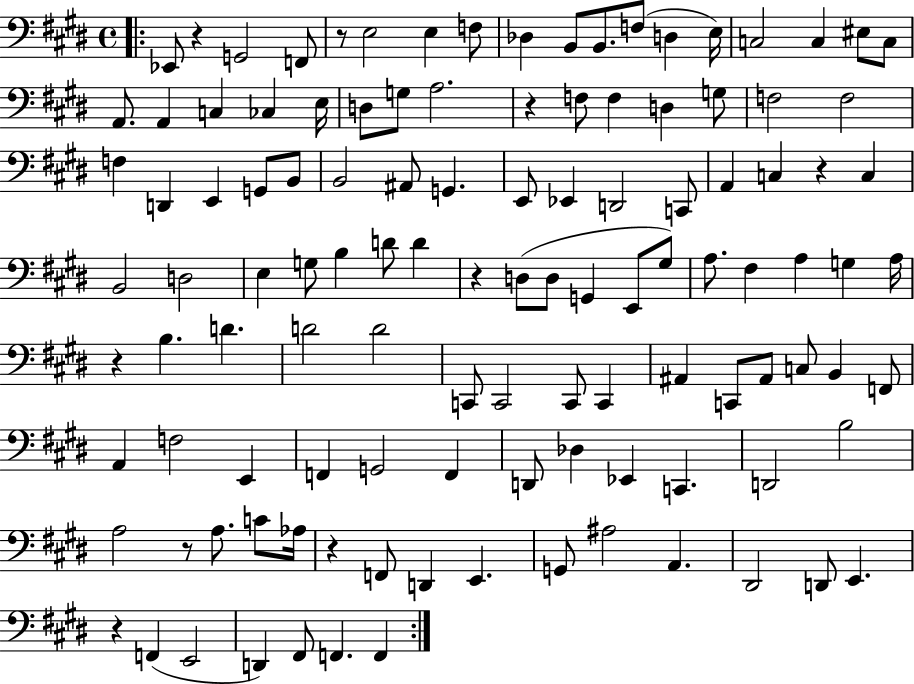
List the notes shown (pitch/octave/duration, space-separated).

Eb2/e R/q G2/h F2/e R/e E3/h E3/q F3/e Db3/q B2/e B2/e. F3/e D3/q E3/s C3/h C3/q E#3/e C3/e A2/e. A2/q C3/q Cb3/q E3/s D3/e G3/e A3/h. R/q F3/e F3/q D3/q G3/e F3/h F3/h F3/q D2/q E2/q G2/e B2/e B2/h A#2/e G2/q. E2/e Eb2/q D2/h C2/e A2/q C3/q R/q C3/q B2/h D3/h E3/q G3/e B3/q D4/e D4/q R/q D3/e D3/e G2/q E2/e G#3/e A3/e. F#3/q A3/q G3/q A3/s R/q B3/q. D4/q. D4/h D4/h C2/e C2/h C2/e C2/q A#2/q C2/e A#2/e C3/e B2/q F2/e A2/q F3/h E2/q F2/q G2/h F2/q D2/e Db3/q Eb2/q C2/q. D2/h B3/h A3/h R/e A3/e. C4/e Ab3/s R/q F2/e D2/q E2/q. G2/e A#3/h A2/q. D#2/h D2/e E2/q. R/q F2/q E2/h D2/q F#2/e F2/q. F2/q